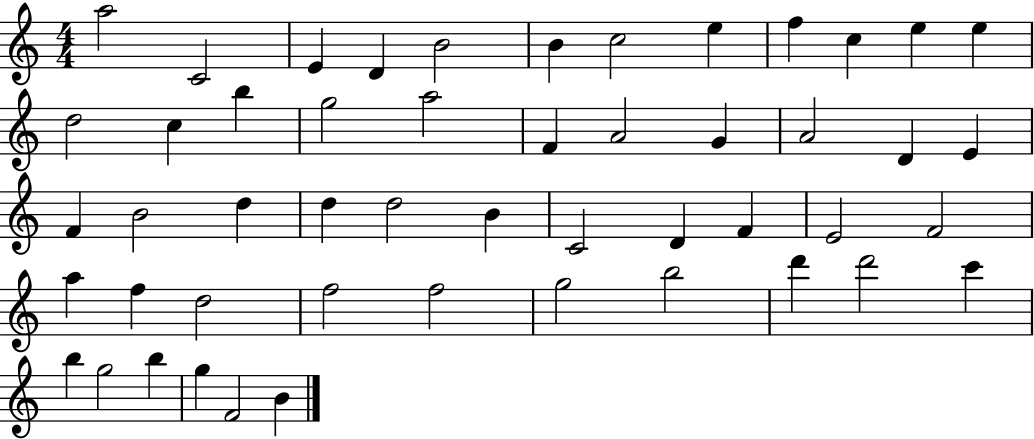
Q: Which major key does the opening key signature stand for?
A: C major